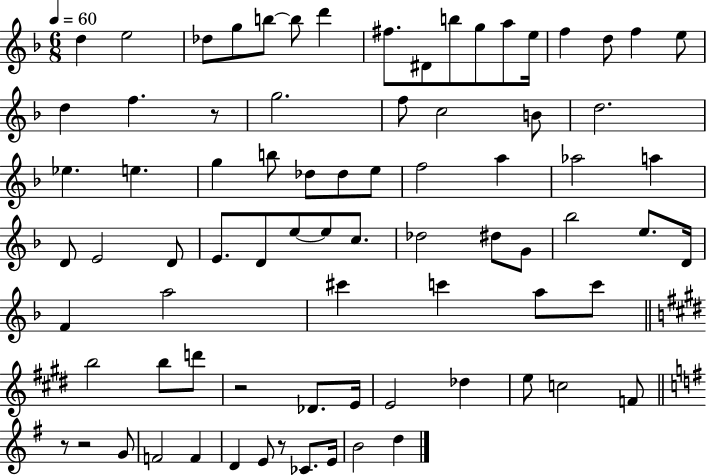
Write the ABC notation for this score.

X:1
T:
M:6/8
L:1/8
Q:1/4=60
K:F
d2 e4 | _d g =b- =b =d'2 | ^f3/2 ^D =b g a e/2 | f2 d f2 e |
d2 f3 z | g6 | f c4 =B | d6 |
_e3 =e3 | g2 =b _d _d e | f4 a2 | _a4 =a2 |
D E4 D | E3/2 D e- e c3/2 | _d4 ^d G | b4 e3/2 D/2 |
F2 a4 | ^c'2 =c'2 a =c' ||
K:E
b4 b =d' | z4 _D3/2 E/2 | E4 _d2 | e =c4 =F ||
K:G
z z4 G | =F4 =F2 | D2 E z _C3/2 E/2 | B4 d2 |]